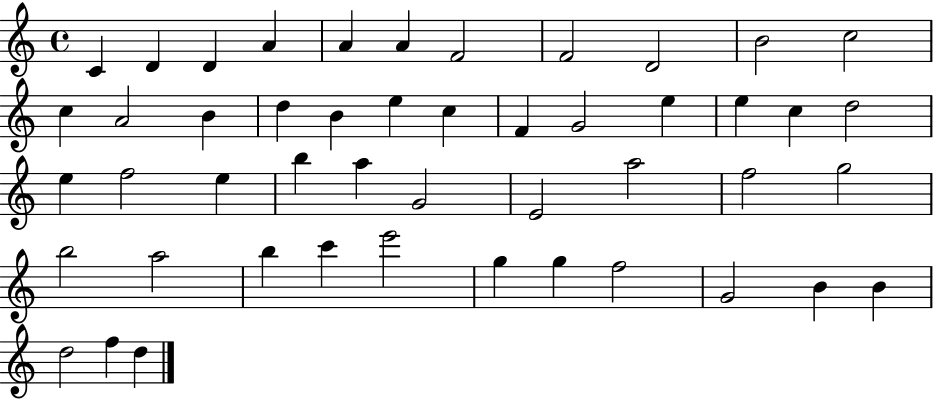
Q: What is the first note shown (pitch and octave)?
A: C4